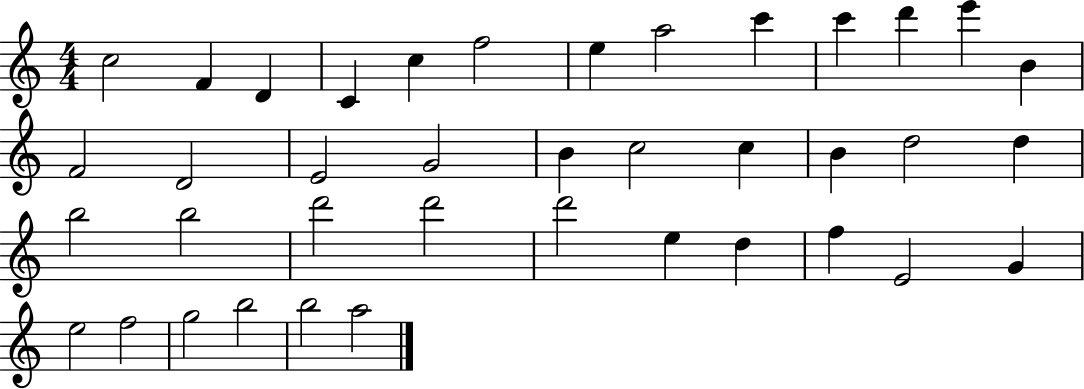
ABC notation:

X:1
T:
M:4/4
L:1/8
K:C
c4 F2 D2 | C2 c2 f4 | e2 a4 c'2 | c'2 d'2 e'2 B2 |
F4 D4 | E4 G4 | B2 c4 c2 | B2 d4 d2 |
b4 b4 | d'4 d'4 | d'4 e2 d2 | f2 E4 G2 |
e4 f4 | g4 b4 | b4 a4 |]